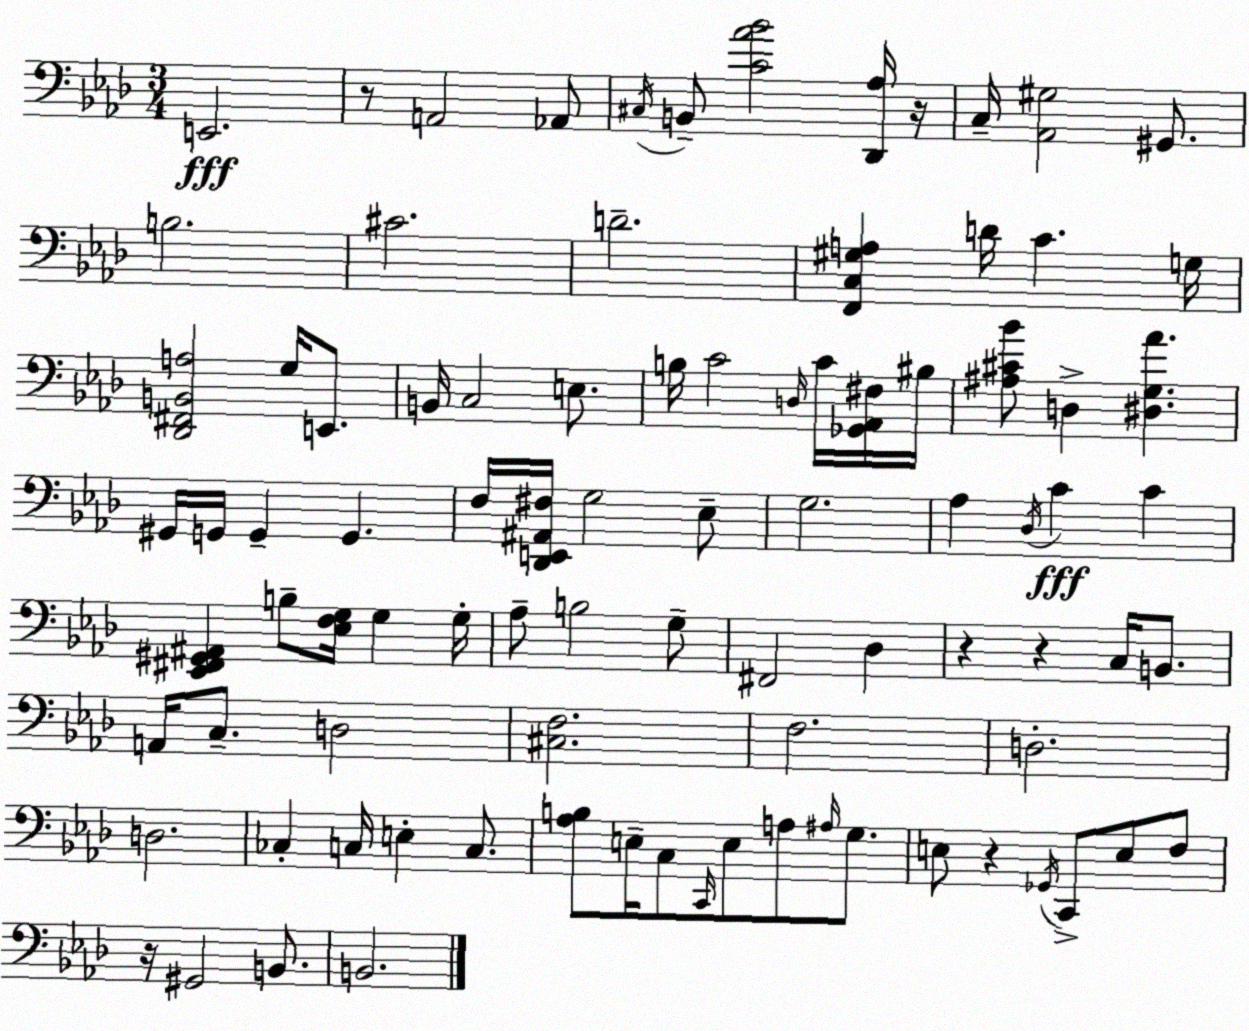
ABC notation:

X:1
T:
M:3/4
L:1/8
K:Fm clef=bass
!fff!=E,,6 | z =A,,4 _A,, | {/^C,/2} !tenuto!=B,, [=CA_B]4 [D,,A,]/2 z/2 | !tenuto!C,/2 [A,,^G,]4 ^G,,3/2 |
=B,6 | ^C6 | !tenuto!=D6 | [F,,C,^G,=A,]2 =D/2 C3 =G,/2 |
[D,,^F,,=B,,=A,]4 G,/2 =E,,3/2 | =B,,/2 C,4 =E,3/2 | =B,/2 C4 {=D,/2} C/2 [_G,,A,,^F,]/2 ^B,/2 | [^A,^CB] !accent!=D,2 [^D,G,_A]3 |
^G,,/2 =G,,/2 !tenuto!=G,,2 =G,,3 | F,/2 [D,,=E,,^A,,^F,]/2 G,4 !tenuto!_E, | G,6 | A,2 {/D,/2} !fff!C2 C2 |
[E,,^F,,^G,,^A,,]2 !tenuto!=B, [E,=F,=G,]/2 =G,2 .=G,/2 | !tenuto!A, =B,4 !tenuto!G, | ^F,,4 D,2 | z2 z2 C,/2 =B,,3/2 |
=A,,/2 !tenuto!C,3/2 =D,4 | [^C,F,]6 | F,6 | .=D,6 |
=D,6 | ._C,2 =C,/2 .=E,2 =C,3/2 | [A,=B,] !tenuto!=E,/2 C, {C,,/2} =E, =A, {^A,/2} G,3/2 | =E, z2 {/_G,,/2} !accent!C,, =E, F, |
z/2 ^G,,4 =B,,3/2 | =B,,6 |]